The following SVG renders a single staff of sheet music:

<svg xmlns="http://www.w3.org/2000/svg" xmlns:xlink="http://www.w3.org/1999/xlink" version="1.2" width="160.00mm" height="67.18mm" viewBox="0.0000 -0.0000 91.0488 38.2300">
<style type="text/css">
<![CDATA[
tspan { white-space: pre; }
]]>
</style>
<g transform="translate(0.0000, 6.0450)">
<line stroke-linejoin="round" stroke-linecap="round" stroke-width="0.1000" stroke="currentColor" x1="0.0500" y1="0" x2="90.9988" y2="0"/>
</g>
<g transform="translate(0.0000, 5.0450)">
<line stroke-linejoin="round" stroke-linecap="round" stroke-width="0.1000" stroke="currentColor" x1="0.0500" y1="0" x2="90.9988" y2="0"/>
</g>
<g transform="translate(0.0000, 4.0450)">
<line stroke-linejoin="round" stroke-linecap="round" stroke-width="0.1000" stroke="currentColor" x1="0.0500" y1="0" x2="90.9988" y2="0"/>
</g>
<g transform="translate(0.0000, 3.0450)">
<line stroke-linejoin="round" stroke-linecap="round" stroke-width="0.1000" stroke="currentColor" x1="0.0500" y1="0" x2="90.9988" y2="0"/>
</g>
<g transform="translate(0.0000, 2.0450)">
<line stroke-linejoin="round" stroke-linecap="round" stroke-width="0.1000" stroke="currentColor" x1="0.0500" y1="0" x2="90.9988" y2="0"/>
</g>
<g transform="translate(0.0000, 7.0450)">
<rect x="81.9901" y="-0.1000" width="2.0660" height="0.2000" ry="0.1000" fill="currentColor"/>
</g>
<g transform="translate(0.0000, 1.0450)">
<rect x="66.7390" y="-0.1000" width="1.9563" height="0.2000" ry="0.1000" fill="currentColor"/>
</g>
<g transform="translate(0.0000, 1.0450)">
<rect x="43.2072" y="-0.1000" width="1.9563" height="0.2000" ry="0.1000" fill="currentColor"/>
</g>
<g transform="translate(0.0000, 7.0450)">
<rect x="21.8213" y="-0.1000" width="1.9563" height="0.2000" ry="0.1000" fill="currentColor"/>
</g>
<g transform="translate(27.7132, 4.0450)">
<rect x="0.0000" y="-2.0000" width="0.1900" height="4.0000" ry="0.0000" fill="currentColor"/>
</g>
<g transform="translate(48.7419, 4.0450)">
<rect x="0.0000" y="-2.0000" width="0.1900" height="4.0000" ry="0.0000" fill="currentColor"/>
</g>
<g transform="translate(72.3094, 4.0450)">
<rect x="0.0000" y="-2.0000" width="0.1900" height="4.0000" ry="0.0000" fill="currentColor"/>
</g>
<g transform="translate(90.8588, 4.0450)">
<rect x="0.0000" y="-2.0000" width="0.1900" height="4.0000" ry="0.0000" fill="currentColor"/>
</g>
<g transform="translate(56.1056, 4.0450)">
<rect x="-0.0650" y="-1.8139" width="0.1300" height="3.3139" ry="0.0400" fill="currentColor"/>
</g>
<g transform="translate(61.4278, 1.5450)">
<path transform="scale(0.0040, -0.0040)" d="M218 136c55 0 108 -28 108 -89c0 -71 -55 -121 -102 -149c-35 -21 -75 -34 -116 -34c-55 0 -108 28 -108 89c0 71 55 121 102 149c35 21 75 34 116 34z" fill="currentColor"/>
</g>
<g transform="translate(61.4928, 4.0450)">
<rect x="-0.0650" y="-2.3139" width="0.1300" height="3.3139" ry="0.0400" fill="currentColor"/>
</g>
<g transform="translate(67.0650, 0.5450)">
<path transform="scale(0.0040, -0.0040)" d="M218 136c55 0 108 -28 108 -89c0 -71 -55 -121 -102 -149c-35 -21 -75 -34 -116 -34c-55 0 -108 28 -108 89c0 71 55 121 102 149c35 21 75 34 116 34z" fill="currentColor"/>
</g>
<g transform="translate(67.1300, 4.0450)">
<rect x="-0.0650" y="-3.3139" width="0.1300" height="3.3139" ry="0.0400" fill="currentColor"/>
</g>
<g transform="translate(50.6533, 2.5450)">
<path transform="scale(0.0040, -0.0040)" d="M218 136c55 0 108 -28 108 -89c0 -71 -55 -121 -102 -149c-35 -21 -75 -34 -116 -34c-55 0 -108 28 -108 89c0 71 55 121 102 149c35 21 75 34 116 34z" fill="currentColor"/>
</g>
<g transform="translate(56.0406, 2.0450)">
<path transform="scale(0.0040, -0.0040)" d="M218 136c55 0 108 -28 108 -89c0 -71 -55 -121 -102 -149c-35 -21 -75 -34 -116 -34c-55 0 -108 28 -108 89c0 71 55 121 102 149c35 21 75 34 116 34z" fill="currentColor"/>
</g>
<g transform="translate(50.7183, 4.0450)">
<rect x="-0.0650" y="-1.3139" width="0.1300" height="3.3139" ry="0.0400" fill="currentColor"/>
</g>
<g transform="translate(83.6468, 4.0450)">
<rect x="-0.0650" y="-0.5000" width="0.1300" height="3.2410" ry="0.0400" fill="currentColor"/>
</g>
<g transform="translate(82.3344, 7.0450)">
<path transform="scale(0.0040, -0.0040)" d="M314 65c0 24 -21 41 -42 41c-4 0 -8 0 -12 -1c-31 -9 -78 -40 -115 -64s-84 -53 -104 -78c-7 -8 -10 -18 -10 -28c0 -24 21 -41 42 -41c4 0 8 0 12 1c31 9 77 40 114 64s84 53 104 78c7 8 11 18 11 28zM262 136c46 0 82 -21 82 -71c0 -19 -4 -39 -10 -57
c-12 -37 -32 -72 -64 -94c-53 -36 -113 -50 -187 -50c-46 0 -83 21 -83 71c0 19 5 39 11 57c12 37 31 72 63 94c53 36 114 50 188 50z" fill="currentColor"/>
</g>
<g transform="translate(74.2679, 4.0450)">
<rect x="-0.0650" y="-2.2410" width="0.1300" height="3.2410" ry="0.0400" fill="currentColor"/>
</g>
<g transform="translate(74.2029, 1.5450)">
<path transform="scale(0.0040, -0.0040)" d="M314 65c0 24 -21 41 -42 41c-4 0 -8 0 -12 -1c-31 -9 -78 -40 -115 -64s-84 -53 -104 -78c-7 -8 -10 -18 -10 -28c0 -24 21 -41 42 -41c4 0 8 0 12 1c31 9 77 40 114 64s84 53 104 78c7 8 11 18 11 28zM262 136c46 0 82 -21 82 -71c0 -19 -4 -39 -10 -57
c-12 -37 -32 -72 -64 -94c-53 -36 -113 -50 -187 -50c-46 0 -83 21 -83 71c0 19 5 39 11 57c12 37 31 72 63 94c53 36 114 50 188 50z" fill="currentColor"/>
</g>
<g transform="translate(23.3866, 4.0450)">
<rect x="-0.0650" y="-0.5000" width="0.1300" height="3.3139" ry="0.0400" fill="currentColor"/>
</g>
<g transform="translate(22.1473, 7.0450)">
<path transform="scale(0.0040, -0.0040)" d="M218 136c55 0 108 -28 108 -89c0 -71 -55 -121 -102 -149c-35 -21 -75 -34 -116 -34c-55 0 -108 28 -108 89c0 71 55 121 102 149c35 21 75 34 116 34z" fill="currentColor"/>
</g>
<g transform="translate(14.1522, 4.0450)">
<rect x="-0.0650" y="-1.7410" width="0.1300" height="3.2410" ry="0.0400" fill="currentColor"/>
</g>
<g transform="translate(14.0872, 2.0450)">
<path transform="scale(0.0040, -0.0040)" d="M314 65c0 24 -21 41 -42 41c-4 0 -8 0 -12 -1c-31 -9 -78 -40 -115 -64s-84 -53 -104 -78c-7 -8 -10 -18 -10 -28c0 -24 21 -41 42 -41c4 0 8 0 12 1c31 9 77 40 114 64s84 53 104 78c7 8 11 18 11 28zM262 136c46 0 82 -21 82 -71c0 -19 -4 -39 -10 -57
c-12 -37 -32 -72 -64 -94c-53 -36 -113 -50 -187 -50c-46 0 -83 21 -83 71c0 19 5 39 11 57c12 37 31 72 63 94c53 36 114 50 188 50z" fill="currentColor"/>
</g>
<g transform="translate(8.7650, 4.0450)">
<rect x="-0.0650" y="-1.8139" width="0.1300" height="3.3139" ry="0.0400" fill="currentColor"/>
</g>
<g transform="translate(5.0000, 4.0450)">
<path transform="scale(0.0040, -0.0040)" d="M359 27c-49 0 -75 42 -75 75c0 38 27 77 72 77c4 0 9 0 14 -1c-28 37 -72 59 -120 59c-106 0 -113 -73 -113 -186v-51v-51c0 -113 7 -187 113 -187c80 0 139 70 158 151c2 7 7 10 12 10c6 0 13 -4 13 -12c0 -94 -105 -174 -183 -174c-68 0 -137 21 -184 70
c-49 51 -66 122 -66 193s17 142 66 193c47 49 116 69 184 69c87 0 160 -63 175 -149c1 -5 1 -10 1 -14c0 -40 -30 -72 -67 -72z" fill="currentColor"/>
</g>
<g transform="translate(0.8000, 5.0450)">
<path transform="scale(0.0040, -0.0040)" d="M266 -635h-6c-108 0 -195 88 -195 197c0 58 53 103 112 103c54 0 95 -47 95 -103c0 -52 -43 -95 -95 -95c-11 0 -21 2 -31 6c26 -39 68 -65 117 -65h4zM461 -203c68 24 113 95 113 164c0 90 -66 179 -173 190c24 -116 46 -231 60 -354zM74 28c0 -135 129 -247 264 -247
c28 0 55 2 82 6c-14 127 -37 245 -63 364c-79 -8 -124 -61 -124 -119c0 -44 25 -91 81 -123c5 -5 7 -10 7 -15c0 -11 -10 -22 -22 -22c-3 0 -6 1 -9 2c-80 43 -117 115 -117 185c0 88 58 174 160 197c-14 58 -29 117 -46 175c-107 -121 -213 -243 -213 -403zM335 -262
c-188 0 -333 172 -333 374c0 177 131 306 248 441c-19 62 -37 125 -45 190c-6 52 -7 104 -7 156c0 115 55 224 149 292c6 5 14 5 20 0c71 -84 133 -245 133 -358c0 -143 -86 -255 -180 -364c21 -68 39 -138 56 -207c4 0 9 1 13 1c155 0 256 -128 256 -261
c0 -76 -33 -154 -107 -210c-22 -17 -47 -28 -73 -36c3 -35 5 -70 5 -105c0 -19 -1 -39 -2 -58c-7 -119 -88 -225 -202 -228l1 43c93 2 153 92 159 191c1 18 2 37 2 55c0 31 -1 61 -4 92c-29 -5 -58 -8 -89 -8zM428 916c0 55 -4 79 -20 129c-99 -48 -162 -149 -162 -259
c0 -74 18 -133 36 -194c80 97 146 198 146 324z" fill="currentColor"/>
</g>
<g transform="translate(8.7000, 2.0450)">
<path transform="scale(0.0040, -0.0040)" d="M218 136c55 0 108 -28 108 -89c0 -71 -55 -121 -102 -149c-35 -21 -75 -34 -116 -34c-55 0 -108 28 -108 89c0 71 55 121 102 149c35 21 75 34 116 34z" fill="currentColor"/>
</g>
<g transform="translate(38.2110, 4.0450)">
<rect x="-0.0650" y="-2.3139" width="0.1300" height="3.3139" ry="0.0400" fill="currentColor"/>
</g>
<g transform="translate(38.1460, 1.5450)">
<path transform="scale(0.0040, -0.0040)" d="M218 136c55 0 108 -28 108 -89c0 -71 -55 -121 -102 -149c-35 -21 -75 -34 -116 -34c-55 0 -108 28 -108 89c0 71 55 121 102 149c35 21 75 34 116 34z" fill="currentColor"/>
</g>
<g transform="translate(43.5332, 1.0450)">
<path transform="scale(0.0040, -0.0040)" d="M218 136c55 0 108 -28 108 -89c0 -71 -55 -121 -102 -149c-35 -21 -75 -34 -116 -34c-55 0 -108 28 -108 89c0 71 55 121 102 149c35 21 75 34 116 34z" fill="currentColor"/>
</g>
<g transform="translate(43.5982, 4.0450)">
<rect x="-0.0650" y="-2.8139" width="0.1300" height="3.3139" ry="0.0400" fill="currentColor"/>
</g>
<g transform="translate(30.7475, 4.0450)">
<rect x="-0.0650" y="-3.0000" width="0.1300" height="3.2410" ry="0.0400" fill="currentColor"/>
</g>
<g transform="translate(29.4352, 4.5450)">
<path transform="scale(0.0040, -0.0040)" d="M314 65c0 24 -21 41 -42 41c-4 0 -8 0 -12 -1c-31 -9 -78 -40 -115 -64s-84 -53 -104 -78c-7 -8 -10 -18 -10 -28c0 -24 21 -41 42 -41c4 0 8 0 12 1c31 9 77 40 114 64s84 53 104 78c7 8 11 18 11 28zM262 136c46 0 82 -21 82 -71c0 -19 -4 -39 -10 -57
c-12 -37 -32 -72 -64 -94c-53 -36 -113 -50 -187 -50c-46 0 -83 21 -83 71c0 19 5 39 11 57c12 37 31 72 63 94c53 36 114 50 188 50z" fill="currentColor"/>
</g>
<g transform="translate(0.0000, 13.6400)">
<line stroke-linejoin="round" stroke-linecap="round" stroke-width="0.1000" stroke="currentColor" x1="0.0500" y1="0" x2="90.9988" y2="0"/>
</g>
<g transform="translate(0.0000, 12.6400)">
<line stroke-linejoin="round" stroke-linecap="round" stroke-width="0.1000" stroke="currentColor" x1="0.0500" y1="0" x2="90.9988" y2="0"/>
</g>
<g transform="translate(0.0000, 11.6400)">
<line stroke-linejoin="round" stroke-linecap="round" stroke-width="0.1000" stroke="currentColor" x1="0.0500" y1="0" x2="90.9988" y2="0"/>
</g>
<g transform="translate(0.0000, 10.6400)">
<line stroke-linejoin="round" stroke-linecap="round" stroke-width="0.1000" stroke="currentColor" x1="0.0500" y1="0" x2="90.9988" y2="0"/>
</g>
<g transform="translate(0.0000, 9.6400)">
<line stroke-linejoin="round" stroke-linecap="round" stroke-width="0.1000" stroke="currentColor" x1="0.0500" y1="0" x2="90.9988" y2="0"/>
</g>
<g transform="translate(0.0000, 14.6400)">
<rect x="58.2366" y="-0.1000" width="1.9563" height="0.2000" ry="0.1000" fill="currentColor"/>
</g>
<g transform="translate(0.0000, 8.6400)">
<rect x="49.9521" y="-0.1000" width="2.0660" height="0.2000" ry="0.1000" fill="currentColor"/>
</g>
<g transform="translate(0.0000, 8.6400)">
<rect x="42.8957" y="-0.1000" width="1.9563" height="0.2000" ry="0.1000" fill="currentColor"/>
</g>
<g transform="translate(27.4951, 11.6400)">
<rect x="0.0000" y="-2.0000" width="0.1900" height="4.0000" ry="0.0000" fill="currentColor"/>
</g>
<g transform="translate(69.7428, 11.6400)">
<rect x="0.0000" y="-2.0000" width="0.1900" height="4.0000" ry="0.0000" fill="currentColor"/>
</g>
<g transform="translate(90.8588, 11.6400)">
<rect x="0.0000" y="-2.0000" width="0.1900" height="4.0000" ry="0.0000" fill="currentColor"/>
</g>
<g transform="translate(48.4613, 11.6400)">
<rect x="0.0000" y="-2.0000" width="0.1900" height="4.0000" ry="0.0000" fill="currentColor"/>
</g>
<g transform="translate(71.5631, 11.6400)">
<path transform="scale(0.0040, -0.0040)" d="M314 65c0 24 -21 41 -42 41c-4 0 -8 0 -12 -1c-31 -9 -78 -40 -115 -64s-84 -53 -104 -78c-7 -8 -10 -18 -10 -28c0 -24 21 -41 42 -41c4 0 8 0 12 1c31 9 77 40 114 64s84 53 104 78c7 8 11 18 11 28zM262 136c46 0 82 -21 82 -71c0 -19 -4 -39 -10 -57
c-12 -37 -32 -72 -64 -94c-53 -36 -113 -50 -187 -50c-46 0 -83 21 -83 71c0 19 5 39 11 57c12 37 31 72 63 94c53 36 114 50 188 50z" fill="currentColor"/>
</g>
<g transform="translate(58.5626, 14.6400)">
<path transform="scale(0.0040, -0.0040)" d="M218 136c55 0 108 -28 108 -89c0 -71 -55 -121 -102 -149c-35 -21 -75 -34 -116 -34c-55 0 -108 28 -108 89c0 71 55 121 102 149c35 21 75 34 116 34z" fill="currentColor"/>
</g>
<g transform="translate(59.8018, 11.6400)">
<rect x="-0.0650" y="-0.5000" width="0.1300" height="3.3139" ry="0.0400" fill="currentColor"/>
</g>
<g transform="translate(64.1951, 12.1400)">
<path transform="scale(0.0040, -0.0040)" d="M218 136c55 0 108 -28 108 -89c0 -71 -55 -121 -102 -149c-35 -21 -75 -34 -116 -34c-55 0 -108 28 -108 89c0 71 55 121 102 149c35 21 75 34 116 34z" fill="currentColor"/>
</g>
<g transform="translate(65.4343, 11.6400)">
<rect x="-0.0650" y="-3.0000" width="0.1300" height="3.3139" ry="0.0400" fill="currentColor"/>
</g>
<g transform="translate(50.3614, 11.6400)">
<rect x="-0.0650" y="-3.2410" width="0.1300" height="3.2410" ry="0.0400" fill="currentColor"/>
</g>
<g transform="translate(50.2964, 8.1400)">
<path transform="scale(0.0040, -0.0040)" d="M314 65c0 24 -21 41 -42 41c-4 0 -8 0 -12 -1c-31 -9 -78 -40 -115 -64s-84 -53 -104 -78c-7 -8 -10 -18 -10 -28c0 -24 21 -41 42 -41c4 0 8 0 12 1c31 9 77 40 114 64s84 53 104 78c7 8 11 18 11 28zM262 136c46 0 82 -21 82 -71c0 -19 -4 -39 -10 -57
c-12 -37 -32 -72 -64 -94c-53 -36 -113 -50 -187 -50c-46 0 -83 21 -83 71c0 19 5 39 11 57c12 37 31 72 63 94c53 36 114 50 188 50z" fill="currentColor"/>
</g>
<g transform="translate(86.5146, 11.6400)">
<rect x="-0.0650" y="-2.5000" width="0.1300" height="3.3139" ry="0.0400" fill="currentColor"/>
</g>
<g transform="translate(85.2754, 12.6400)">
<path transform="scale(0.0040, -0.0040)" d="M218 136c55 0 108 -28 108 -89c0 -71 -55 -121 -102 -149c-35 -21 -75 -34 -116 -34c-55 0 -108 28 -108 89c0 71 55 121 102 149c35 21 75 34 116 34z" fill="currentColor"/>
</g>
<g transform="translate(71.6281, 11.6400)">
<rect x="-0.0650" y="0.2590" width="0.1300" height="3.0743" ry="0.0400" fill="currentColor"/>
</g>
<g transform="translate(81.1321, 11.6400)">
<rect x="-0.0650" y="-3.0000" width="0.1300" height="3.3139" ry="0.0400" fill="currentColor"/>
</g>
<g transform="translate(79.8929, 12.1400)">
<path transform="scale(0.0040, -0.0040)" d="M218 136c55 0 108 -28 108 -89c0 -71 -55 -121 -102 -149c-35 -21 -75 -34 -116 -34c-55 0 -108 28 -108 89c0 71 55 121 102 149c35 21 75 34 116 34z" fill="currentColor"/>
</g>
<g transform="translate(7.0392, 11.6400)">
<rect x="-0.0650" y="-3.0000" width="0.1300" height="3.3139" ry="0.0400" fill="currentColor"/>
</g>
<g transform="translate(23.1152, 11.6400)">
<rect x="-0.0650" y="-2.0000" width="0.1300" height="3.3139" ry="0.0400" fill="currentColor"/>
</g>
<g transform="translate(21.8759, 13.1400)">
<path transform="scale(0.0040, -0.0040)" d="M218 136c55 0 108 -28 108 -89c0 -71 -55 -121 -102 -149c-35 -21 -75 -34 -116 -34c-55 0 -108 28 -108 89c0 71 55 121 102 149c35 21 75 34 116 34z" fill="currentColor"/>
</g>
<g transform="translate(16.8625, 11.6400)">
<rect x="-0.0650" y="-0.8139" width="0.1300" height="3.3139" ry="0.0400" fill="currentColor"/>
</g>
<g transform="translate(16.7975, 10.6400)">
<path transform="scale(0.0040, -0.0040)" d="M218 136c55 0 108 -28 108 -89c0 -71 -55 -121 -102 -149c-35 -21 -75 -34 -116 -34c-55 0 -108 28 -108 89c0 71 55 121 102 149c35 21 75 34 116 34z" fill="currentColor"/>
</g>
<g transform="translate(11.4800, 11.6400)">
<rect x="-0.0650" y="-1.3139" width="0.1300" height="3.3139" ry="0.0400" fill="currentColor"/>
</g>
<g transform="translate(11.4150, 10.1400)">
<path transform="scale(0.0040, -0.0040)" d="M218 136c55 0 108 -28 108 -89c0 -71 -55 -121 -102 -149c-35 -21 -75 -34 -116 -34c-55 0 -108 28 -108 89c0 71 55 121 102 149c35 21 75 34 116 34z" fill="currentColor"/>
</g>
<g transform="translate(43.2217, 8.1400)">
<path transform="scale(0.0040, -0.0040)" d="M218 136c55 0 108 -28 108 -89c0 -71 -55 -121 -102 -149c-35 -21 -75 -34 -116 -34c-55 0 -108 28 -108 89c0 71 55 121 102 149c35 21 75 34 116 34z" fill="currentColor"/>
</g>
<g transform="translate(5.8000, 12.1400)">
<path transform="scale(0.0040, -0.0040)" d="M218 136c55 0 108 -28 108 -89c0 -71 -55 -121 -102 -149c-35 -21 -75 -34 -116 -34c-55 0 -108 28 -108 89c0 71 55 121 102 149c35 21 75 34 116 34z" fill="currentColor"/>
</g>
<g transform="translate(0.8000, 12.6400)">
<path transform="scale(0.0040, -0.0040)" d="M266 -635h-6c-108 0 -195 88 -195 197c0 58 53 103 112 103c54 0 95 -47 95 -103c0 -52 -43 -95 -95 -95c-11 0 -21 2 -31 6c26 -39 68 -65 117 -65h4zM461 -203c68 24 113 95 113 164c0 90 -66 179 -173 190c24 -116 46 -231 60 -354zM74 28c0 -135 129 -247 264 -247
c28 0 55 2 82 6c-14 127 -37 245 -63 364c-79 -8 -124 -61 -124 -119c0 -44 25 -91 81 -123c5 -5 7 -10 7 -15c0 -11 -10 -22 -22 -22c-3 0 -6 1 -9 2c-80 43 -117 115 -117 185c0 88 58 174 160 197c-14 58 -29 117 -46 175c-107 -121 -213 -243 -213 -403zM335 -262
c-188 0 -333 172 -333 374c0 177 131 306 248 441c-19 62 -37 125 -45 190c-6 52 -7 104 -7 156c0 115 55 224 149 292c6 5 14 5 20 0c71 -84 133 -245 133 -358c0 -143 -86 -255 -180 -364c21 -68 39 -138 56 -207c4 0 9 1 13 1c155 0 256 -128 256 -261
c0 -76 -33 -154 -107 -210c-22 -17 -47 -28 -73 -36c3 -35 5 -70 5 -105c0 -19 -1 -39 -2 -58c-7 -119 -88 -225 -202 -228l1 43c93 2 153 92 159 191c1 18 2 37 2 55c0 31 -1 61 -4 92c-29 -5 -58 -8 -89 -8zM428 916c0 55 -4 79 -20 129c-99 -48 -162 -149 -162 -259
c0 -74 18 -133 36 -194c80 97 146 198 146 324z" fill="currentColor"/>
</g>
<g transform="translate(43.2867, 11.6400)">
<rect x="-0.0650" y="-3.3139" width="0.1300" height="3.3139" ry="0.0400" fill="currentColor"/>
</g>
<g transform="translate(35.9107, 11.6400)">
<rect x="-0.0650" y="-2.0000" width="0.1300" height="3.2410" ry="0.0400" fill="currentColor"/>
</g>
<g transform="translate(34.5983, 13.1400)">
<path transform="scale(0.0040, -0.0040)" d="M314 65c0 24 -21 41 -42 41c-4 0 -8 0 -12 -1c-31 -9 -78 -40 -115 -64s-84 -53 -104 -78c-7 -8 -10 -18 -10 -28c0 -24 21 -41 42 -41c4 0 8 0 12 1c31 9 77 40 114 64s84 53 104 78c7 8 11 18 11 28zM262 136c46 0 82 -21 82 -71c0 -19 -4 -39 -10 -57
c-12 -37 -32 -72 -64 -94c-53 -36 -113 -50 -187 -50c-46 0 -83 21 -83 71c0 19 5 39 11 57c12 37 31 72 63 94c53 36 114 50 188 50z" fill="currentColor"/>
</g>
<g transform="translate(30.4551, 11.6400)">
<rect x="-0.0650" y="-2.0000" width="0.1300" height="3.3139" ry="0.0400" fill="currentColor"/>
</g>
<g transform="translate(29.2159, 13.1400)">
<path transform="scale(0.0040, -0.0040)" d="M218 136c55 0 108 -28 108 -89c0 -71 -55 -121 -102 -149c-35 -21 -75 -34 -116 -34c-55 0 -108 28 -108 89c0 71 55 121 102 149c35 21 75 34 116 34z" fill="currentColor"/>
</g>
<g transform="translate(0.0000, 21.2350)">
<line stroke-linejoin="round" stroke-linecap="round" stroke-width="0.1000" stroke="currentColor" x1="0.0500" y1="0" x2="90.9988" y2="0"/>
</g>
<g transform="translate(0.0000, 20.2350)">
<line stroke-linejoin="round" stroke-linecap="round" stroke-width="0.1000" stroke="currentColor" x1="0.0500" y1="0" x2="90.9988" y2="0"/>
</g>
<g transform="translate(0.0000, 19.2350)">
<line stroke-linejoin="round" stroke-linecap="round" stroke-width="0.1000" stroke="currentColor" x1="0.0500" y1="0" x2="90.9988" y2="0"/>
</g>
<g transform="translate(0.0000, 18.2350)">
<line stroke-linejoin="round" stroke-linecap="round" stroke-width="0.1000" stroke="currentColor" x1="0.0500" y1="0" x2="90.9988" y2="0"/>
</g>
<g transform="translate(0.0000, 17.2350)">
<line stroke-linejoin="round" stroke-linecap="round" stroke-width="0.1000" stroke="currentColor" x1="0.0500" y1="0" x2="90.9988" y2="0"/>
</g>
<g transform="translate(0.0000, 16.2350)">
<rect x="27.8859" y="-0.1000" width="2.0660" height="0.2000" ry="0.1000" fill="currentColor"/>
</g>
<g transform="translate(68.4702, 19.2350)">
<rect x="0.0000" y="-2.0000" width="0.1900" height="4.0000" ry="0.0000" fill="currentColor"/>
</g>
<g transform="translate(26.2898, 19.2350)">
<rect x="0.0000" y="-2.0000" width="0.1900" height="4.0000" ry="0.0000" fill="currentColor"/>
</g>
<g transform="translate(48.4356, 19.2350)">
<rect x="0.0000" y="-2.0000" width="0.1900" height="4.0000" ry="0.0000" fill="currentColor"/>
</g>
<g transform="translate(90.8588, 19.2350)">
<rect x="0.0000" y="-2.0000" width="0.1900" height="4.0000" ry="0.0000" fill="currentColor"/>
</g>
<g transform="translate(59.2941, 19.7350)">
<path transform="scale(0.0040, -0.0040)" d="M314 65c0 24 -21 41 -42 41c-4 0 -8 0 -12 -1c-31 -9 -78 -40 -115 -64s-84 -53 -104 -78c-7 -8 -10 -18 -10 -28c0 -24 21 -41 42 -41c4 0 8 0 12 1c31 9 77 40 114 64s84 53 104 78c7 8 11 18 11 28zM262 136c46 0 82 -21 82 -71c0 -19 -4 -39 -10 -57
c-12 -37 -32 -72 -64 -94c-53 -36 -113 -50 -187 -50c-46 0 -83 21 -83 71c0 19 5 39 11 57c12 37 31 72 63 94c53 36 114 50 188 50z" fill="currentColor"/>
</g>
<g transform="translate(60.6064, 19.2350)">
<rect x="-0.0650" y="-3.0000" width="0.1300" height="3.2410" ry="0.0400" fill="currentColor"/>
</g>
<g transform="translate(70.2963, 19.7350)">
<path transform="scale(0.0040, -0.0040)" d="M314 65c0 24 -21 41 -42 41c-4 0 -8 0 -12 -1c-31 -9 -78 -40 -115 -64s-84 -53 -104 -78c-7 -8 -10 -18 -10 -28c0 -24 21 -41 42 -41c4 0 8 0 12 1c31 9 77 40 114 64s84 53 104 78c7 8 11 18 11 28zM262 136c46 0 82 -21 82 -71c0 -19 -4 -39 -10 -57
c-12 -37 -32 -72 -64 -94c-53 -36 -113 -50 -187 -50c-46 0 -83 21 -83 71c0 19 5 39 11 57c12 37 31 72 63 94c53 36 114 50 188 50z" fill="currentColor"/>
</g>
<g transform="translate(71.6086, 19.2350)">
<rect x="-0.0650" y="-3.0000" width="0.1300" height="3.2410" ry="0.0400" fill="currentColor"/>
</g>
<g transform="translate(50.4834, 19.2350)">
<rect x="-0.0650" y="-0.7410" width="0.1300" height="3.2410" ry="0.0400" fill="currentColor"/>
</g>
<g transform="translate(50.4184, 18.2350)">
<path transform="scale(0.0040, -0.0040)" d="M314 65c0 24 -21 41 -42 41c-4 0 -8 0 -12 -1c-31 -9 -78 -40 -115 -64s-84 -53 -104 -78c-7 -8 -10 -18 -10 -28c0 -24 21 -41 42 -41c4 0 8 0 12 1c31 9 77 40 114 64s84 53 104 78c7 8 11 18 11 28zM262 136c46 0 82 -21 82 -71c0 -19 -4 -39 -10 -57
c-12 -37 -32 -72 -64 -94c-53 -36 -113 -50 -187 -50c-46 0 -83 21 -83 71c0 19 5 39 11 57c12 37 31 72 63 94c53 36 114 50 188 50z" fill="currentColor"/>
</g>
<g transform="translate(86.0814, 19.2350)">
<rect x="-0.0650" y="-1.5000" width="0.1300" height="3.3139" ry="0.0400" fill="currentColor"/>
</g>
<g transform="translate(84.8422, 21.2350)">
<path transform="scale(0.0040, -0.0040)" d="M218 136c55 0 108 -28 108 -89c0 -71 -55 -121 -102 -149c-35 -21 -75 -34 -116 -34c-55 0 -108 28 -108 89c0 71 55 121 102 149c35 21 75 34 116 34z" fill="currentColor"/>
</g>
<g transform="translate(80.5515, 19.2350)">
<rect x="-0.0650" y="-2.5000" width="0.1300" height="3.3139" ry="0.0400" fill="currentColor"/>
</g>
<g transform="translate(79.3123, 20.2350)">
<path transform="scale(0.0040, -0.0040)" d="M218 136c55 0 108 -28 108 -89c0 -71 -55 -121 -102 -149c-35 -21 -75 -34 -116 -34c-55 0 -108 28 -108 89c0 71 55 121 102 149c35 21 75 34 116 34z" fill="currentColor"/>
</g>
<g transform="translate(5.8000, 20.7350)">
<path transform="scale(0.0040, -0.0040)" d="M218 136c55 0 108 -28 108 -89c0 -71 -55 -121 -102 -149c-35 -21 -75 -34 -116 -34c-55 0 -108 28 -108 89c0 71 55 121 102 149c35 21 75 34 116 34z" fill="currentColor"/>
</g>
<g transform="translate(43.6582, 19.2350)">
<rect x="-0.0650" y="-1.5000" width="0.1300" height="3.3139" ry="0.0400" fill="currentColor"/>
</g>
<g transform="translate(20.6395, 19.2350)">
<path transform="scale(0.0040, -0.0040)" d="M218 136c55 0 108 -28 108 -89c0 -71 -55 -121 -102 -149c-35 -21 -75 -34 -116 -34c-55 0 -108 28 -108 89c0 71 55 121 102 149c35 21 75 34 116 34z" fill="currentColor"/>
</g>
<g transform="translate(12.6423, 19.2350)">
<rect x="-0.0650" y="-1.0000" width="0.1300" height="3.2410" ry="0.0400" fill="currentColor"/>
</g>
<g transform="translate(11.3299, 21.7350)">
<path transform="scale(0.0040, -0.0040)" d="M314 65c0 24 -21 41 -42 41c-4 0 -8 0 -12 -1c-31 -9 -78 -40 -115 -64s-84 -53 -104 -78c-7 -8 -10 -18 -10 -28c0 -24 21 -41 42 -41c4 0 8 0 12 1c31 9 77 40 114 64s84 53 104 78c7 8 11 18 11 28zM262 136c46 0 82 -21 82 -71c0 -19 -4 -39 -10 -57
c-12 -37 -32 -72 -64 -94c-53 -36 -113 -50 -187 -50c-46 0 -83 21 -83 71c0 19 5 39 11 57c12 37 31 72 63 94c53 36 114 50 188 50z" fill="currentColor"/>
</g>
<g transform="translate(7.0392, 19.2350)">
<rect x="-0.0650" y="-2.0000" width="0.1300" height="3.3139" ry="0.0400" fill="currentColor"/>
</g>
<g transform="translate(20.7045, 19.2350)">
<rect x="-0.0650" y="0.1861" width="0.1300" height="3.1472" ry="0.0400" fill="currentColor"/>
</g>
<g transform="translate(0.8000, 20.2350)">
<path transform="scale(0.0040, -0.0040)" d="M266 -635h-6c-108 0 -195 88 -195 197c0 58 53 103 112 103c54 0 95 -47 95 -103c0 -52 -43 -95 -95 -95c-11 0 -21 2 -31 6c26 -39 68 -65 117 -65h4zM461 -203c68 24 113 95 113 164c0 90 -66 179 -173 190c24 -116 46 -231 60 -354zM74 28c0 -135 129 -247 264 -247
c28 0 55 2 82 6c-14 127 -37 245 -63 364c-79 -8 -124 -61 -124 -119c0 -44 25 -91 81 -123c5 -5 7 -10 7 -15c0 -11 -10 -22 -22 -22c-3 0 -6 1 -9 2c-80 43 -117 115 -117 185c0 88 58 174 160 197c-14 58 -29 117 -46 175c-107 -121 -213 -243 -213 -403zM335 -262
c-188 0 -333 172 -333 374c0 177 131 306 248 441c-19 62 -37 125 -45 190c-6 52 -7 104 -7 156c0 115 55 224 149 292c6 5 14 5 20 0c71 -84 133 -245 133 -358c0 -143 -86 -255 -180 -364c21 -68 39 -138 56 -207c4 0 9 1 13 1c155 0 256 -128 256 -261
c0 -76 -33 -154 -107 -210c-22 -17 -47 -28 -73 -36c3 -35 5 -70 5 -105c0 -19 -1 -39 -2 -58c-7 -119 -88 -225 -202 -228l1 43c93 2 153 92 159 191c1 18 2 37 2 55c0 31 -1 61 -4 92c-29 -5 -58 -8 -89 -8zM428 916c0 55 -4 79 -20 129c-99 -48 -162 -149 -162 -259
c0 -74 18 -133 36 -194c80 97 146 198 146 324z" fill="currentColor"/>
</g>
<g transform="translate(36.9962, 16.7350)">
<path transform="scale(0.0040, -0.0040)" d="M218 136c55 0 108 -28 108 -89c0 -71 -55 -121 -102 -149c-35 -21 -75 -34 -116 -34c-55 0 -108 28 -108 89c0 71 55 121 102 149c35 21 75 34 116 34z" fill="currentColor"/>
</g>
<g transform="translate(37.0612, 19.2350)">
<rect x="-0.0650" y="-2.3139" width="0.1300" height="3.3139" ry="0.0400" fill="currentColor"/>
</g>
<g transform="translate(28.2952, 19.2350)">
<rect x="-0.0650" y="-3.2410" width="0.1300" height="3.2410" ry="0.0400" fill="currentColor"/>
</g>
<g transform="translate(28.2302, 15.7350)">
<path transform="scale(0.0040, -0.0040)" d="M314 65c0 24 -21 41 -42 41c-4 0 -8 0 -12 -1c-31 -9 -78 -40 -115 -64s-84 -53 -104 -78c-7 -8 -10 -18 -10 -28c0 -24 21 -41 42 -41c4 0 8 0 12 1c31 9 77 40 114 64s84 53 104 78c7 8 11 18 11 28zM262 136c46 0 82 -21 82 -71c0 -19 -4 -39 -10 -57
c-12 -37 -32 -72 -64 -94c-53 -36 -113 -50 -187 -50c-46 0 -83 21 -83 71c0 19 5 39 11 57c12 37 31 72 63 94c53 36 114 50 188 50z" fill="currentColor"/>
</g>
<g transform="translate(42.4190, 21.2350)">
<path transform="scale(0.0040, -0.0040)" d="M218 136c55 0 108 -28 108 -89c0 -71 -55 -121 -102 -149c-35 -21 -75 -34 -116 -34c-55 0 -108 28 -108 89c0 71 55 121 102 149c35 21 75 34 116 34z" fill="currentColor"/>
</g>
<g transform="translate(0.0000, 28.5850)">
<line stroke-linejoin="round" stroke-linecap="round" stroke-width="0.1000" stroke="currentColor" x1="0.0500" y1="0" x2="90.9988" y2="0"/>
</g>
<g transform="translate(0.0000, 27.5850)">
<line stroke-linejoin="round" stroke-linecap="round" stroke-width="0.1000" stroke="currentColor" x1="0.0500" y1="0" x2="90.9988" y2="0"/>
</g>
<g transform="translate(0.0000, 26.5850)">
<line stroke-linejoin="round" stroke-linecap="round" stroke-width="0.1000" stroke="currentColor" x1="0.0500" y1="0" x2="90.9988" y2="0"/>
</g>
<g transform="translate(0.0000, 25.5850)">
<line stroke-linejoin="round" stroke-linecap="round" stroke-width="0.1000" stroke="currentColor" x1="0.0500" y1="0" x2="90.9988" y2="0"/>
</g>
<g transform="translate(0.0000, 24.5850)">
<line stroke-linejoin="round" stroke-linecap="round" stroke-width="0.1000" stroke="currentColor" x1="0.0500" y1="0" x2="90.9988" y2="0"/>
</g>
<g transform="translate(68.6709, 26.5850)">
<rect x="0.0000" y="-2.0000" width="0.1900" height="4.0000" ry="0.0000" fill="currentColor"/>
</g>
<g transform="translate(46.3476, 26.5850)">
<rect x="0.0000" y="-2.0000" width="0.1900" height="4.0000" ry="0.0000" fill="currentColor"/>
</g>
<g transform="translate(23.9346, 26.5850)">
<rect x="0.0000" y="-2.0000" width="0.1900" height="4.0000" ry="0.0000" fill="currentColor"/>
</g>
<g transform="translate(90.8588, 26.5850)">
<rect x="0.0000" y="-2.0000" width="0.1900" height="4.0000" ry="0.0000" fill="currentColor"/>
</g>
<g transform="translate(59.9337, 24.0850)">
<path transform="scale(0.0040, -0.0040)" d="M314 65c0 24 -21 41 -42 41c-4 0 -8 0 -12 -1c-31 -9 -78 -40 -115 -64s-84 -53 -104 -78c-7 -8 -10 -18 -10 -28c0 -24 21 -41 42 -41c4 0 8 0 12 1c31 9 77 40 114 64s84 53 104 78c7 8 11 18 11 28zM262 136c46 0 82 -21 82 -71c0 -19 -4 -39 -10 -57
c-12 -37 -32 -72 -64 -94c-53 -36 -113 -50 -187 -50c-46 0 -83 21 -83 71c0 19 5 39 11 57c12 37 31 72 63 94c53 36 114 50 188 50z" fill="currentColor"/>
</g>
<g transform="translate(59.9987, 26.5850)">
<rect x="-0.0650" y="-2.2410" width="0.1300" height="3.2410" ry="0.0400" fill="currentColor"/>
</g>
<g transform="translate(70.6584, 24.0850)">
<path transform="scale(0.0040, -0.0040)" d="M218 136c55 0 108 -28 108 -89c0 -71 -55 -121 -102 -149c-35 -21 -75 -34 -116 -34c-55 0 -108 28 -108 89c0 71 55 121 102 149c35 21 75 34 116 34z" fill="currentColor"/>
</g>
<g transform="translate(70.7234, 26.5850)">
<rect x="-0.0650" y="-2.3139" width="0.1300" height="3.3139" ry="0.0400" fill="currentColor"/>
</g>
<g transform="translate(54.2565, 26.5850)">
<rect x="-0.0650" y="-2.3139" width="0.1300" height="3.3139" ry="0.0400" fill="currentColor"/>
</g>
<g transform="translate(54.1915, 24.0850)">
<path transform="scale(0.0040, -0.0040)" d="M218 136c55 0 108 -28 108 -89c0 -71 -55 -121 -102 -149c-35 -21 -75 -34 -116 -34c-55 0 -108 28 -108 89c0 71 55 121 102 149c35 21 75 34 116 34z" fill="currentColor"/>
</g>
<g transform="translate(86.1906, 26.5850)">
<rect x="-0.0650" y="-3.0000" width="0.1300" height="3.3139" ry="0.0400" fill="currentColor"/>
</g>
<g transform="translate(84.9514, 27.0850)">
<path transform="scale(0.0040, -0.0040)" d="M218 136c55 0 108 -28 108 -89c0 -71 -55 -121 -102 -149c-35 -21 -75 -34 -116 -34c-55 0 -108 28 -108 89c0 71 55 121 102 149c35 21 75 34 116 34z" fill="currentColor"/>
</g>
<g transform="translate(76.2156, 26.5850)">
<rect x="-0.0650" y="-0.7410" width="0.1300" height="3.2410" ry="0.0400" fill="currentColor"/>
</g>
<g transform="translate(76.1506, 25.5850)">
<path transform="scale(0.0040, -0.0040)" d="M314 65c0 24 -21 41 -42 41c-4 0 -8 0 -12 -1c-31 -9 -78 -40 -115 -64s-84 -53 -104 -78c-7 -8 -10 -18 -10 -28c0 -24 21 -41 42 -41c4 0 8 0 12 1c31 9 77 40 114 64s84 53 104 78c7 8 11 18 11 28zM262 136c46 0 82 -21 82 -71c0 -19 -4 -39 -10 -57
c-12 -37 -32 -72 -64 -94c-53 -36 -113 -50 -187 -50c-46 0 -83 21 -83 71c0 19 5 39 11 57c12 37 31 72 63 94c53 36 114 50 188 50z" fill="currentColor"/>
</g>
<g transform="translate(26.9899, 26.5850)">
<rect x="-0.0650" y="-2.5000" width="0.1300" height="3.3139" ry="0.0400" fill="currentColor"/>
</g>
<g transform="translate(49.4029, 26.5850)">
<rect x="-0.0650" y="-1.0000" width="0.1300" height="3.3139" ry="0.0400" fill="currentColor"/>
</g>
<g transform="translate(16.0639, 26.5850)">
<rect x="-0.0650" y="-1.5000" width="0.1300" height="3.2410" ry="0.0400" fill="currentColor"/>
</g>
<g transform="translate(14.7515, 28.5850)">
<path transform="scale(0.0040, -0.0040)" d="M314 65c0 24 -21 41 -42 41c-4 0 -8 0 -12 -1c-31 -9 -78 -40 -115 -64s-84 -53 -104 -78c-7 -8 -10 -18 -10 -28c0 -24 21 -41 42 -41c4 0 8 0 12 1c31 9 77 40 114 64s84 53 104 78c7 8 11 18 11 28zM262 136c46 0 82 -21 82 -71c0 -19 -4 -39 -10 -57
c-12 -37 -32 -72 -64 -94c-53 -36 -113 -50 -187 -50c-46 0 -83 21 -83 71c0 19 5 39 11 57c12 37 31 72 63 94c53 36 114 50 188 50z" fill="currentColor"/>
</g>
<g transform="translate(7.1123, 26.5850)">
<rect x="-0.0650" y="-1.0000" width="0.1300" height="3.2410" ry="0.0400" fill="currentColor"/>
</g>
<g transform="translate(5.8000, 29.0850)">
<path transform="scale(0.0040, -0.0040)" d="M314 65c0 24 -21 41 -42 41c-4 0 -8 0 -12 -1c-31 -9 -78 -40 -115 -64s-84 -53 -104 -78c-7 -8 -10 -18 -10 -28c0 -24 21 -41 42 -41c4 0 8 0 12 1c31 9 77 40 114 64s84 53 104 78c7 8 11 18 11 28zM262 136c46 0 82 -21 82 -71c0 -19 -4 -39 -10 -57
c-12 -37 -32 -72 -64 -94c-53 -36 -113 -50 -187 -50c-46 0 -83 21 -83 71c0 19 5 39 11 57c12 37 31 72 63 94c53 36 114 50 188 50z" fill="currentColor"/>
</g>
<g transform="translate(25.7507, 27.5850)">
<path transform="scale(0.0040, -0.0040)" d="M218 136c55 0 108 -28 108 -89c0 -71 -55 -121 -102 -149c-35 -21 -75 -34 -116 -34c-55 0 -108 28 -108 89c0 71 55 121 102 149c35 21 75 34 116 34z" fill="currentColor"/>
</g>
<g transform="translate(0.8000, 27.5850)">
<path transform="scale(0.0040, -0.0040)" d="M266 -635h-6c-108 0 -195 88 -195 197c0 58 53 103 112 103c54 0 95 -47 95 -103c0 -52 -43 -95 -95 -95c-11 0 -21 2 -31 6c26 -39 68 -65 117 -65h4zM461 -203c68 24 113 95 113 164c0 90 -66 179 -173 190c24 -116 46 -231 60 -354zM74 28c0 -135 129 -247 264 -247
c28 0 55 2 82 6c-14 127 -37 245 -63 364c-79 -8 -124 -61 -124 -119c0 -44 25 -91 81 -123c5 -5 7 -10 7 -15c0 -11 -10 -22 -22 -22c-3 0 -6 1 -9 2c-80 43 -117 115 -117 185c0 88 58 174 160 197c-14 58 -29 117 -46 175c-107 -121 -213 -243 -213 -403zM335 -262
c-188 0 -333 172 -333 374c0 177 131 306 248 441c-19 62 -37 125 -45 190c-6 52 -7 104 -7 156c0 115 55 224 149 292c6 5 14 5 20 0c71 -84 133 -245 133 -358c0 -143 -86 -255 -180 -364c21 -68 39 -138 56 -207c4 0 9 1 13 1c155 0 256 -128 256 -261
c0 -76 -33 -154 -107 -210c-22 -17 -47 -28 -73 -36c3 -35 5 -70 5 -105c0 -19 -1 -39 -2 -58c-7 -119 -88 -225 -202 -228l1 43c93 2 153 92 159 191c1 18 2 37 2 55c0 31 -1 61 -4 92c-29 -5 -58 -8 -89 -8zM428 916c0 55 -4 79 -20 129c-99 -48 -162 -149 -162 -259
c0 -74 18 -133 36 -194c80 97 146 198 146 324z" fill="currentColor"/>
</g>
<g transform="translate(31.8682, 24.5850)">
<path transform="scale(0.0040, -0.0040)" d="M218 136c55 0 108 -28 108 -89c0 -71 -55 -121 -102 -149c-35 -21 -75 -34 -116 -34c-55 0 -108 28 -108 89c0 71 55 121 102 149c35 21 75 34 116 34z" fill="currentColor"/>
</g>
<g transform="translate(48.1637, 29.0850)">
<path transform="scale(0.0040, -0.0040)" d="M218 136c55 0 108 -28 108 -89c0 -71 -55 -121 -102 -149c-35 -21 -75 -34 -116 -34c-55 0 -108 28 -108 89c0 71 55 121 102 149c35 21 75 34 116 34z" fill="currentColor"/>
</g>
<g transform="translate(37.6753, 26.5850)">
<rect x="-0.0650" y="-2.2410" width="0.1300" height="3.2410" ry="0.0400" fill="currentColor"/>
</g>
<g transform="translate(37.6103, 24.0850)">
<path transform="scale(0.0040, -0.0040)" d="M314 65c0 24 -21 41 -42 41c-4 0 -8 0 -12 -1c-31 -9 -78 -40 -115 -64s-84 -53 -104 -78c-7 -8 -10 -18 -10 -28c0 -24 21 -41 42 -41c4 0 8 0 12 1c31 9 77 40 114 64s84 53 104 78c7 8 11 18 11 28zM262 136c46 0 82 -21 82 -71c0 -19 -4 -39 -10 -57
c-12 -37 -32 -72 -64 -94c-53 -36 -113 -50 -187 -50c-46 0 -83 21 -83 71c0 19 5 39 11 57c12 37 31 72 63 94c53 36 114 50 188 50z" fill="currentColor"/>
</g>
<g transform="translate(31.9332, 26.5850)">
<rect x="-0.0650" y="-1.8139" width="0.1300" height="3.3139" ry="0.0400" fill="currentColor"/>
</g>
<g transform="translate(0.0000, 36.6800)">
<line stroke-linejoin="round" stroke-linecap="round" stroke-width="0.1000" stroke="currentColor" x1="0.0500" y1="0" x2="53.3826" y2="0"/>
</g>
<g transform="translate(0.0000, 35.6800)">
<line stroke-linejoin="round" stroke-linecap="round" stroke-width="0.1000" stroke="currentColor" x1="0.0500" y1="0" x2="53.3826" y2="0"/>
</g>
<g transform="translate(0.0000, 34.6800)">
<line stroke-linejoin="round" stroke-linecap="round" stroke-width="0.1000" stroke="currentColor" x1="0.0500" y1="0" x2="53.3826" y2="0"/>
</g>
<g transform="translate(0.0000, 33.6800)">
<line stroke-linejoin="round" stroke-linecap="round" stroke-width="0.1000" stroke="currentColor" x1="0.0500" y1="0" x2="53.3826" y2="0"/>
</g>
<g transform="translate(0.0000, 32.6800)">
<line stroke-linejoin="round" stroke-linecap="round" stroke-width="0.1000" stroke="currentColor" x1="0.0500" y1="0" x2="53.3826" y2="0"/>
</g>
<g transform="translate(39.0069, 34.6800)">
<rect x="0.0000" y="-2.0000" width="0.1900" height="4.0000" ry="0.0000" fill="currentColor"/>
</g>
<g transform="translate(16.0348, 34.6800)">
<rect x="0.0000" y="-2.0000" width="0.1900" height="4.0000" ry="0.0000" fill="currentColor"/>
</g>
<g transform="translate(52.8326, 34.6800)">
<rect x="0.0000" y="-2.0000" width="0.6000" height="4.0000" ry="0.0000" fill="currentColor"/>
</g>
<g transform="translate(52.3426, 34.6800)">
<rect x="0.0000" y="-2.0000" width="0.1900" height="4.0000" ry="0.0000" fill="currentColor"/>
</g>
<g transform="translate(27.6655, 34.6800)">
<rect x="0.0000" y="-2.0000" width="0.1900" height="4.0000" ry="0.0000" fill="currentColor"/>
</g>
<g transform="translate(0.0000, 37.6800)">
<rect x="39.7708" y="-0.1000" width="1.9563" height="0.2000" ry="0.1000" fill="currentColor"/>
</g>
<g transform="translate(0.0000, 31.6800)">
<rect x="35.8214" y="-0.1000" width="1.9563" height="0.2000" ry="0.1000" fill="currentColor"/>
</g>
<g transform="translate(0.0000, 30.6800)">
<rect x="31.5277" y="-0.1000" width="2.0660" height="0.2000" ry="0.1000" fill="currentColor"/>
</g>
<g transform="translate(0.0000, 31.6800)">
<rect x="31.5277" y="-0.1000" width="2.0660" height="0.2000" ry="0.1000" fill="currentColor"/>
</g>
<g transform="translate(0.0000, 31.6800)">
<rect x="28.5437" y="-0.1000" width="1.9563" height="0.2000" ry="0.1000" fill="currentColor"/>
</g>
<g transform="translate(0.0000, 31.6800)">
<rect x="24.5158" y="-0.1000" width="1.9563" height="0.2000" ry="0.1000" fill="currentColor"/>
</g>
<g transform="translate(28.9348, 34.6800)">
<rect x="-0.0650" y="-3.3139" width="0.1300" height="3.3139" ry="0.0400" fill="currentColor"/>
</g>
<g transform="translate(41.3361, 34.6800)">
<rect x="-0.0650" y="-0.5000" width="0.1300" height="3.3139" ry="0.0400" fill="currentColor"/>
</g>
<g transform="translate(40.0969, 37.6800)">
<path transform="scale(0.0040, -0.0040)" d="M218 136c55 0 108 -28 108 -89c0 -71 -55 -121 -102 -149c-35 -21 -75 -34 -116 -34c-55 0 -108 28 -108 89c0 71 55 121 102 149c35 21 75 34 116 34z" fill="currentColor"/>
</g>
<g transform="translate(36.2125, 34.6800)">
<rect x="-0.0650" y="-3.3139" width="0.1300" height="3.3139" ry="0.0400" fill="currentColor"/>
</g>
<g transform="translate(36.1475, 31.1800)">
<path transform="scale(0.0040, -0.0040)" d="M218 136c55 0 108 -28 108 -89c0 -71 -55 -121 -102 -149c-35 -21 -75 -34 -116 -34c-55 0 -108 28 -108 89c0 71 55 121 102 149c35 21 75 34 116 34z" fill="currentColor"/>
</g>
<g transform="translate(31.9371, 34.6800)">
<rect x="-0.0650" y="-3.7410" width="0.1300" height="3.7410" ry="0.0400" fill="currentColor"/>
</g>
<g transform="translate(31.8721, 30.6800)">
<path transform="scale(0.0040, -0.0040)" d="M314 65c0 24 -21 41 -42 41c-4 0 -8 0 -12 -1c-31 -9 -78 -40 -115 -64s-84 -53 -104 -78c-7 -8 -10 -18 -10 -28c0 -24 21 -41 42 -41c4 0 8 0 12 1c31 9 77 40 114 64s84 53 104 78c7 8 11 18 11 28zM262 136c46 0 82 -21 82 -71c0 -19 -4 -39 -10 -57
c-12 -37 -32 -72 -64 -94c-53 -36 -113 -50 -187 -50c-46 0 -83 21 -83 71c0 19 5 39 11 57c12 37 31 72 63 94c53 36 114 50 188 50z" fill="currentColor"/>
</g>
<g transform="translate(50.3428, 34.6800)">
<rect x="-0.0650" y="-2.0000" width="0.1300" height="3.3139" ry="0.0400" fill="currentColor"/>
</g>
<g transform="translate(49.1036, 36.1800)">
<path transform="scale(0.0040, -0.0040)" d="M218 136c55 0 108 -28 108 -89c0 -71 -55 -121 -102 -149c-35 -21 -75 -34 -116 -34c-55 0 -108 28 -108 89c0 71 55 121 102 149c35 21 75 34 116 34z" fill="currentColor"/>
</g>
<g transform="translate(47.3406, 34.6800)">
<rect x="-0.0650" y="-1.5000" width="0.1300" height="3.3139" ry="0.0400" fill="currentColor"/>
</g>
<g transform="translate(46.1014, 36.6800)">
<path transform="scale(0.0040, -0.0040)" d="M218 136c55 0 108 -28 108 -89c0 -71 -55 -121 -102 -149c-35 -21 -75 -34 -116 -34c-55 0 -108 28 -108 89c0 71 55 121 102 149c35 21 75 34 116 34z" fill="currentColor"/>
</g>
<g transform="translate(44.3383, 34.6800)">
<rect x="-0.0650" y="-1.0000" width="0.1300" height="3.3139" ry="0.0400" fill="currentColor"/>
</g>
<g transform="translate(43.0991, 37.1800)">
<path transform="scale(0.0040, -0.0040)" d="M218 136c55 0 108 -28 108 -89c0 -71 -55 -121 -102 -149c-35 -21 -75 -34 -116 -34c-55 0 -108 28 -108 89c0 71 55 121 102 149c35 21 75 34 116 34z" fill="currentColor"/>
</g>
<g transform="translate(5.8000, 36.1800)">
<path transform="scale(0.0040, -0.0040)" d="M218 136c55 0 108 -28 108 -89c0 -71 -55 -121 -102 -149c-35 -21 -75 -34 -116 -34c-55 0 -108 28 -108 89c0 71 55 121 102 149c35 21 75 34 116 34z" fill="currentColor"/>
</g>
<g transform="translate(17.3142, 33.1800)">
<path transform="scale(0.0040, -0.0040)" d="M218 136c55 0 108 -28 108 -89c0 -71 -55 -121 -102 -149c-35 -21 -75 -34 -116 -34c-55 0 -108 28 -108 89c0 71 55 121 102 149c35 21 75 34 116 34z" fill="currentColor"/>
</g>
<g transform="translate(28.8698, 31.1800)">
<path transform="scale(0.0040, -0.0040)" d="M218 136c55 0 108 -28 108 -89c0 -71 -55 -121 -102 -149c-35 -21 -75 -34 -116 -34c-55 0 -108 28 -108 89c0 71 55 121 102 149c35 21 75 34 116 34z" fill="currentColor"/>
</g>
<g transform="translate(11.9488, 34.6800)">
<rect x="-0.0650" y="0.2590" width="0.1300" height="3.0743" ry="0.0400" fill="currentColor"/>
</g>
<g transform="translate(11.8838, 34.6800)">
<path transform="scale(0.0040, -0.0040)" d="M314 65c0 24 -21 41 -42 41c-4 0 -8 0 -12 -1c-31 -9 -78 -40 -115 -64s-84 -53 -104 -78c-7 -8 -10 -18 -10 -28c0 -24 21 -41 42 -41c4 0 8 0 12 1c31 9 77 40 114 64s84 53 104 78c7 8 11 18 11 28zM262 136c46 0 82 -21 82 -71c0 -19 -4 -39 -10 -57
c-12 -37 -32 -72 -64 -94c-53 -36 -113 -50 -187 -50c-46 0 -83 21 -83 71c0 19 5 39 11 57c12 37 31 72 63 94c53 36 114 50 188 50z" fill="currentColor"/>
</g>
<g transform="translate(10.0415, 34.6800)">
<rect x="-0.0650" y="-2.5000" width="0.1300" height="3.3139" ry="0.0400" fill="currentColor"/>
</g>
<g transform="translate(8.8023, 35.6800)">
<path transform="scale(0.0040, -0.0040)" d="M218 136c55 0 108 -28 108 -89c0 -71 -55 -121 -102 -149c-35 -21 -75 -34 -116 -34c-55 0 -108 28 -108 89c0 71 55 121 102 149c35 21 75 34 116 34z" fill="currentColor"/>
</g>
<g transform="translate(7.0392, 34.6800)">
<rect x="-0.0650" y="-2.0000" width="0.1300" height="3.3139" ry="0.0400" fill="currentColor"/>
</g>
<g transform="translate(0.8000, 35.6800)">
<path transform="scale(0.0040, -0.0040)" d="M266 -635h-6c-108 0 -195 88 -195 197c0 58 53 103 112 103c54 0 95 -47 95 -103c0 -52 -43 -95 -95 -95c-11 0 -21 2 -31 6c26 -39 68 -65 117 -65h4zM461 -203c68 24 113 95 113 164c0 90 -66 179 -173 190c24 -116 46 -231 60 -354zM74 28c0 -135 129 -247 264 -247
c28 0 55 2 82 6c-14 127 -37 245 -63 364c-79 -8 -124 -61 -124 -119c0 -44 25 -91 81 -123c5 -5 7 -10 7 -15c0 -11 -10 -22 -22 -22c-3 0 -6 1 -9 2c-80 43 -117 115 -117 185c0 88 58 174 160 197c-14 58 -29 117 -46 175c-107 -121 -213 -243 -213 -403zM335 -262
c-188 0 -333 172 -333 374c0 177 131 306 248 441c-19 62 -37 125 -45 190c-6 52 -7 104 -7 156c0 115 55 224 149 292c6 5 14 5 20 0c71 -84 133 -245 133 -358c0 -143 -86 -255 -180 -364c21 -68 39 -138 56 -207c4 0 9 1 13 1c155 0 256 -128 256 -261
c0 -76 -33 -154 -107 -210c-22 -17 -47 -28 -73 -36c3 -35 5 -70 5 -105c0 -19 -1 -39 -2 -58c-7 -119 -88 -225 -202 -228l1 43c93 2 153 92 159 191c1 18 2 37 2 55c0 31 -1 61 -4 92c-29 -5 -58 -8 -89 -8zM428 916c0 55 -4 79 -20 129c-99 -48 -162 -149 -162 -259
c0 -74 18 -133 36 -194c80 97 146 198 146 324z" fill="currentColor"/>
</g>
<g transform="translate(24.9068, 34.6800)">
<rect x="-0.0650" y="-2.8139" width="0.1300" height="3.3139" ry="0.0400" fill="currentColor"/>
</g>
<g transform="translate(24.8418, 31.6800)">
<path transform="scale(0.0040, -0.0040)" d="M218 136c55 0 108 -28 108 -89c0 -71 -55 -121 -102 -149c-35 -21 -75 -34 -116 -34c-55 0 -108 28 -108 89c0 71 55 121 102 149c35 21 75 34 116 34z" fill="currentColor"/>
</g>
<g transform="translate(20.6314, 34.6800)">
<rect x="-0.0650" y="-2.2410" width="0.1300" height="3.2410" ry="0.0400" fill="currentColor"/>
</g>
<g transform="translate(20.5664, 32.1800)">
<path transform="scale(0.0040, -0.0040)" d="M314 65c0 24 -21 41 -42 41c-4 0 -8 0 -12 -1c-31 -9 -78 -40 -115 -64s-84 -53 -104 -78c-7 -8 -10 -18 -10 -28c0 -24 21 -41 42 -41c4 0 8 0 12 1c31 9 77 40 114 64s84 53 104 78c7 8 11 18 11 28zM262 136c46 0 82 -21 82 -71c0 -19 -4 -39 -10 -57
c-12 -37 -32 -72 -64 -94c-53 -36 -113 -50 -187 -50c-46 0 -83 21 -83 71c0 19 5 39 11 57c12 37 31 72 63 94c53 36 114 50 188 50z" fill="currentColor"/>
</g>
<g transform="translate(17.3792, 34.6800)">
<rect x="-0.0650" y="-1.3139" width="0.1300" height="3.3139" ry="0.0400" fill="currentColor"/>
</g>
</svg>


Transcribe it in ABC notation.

X:1
T:
M:C
L:1/8
K:C
f2 f4 C2 | A4 g2 a2 | e2 f2 g2 b2 | g4 C4 |
A2 e2 d2 F2 | F2 F4 b2 | b4 C2 A2 | B4 A2 G2 |
F2 D4 B2 | b4 g2 E2 | d4 A4 | A4 G2 E2 |
D4 E4 | G2 f2 g4 | D2 g2 g4 | g2 d4 A2 |
F2 G2 B4 | e2 g4 a2 | b2 c'4 b2 | C2 D2 E2 F2 |]